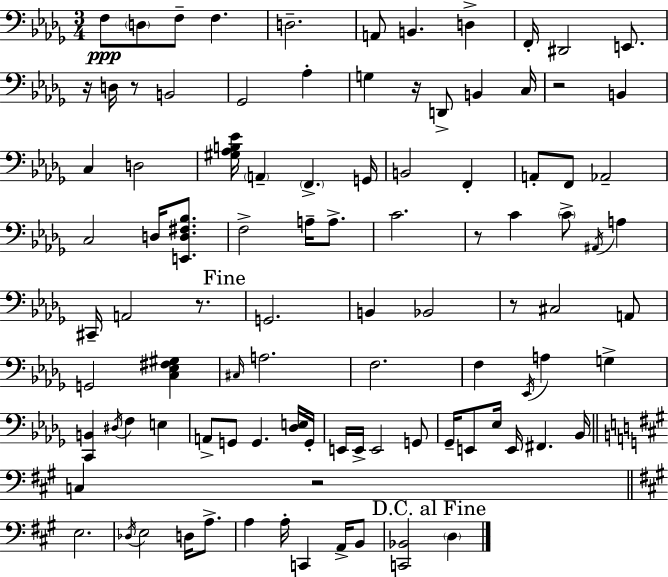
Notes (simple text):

F3/e D3/e F3/e F3/q. D3/h. A2/e B2/q. D3/q F2/s D#2/h E2/e. R/s D3/s R/e B2/h Gb2/h Ab3/q G3/q R/s D2/e B2/q C3/s R/h B2/q C3/q D3/h [G#3,Ab3,B3,Eb4]/s A2/q F2/q. G2/s B2/h F2/q A2/e F2/e Ab2/h C3/h D3/s [E2,D3,F#3,Bb3]/e. F3/h A3/s A3/e. C4/h. R/e C4/q C4/e {A#2/s} A3/q C#2/s A2/h R/e. G2/h. B2/q Bb2/h R/e C#3/h A2/e G2/h [C3,Eb3,F#3,G#3]/q {C#3/s} A3/h. F3/h. F3/q {Eb2/s} A3/q G3/q [C2,B2]/q {D#3/s} F3/q E3/q A2/e G2/e G2/q. [Db3,E3]/s G2/s E2/s E2/s E2/h G2/e Gb2/s E2/e Eb3/s E2/s F#2/q. Bb2/s C3/q R/h E3/h. {Db3/s} E3/h D3/s A3/e. A3/q A3/s C2/q A2/s B2/e [C2,Bb2]/h D3/q